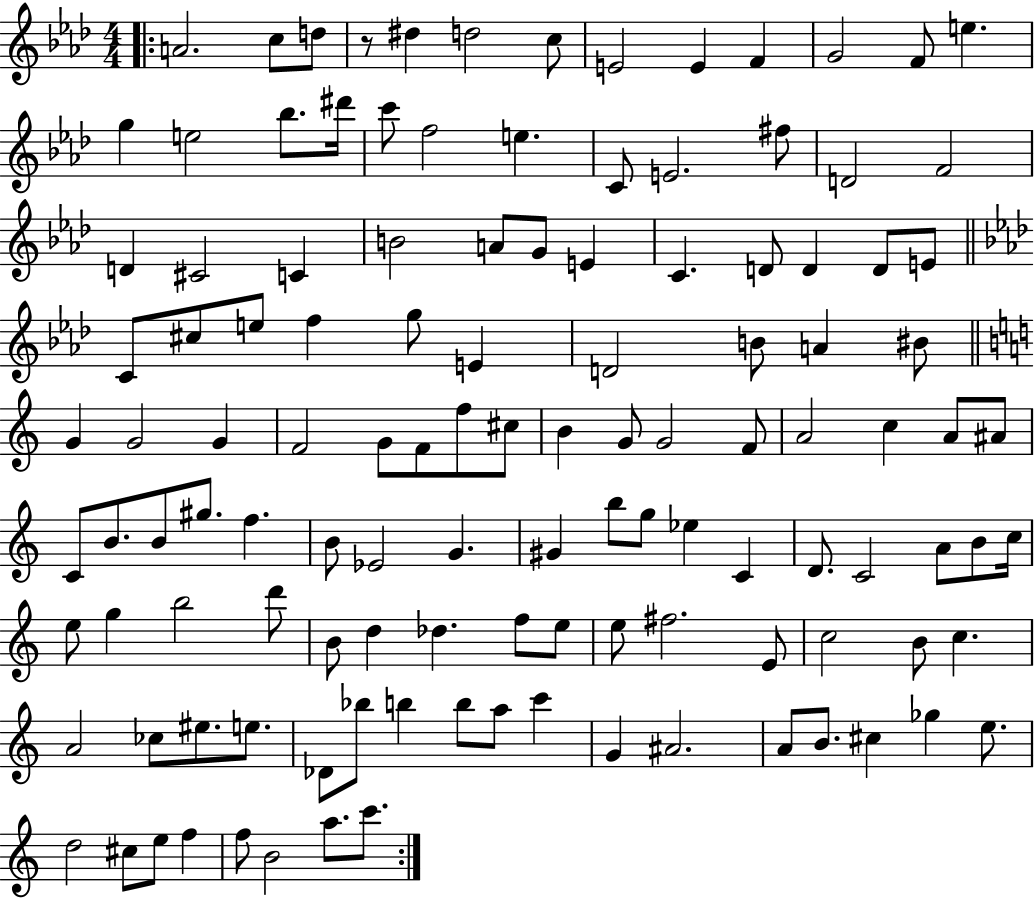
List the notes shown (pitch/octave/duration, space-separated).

A4/h. C5/e D5/e R/e D#5/q D5/h C5/e E4/h E4/q F4/q G4/h F4/e E5/q. G5/q E5/h Bb5/e. D#6/s C6/e F5/h E5/q. C4/e E4/h. F#5/e D4/h F4/h D4/q C#4/h C4/q B4/h A4/e G4/e E4/q C4/q. D4/e D4/q D4/e E4/e C4/e C#5/e E5/e F5/q G5/e E4/q D4/h B4/e A4/q B#4/e G4/q G4/h G4/q F4/h G4/e F4/e F5/e C#5/e B4/q G4/e G4/h F4/e A4/h C5/q A4/e A#4/e C4/e B4/e. B4/e G#5/e. F5/q. B4/e Eb4/h G4/q. G#4/q B5/e G5/e Eb5/q C4/q D4/e. C4/h A4/e B4/e C5/s E5/e G5/q B5/h D6/e B4/e D5/q Db5/q. F5/e E5/e E5/e F#5/h. E4/e C5/h B4/e C5/q. A4/h Cb5/e E#5/e. E5/e. Db4/e Bb5/e B5/q B5/e A5/e C6/q G4/q A#4/h. A4/e B4/e. C#5/q Gb5/q E5/e. D5/h C#5/e E5/e F5/q F5/e B4/h A5/e. C6/e.